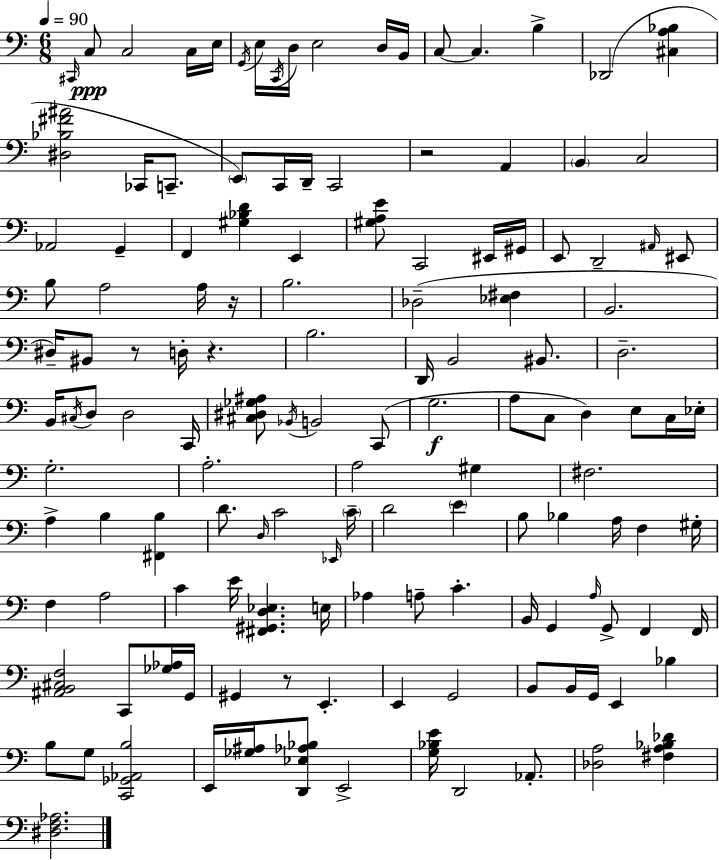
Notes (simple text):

{C#2/s} C3/e C3/h C3/s E3/s {G2/s} E3/s {C2/s} D3/s E3/h D3/s B2/s C3/e C3/q. B3/q Db2/h [C#3,A3,Bb3]/q [D#3,Bb3,F#4,A#4]/h Cb2/s C2/e. E2/e C2/s D2/s C2/h R/h A2/q B2/q C3/h Ab2/h G2/q F2/q [G#3,Bb3,D4]/q E2/q [G#3,A3,E4]/e C2/h E#2/s G#2/s E2/e D2/h {A#2/s} E#2/e B3/e A3/h A3/s R/s B3/h. Db3/h [Eb3,F#3]/q B2/h. D#3/s B#2/e R/e D3/s R/q. B3/h. D2/s B2/h B#2/e. D3/h. B2/s {C#3/s} D3/e D3/h C2/s [C#3,D#3,Gb3,A#3]/e {Bb2/s} B2/h C2/e G3/h. A3/e C3/e D3/q E3/e C3/s Eb3/s G3/h. A3/h. A3/h G#3/q F#3/h. A3/q B3/q [F#2,B3]/q D4/e. {D3/s} C4/h {Eb2/s} C4/s D4/h E4/q B3/e Bb3/q A3/s F3/q G#3/s F3/q A3/h C4/q E4/s [F#2,G#2,D3,Eb3]/q. E3/s Ab3/q A3/e C4/q. B2/s G2/q {A3/s} G2/e F2/q F2/s [A#2,B2,C#3,F3]/h C2/e [Gb3,Ab3]/s G2/s G#2/q R/e E2/q. E2/q G2/h B2/e B2/s G2/s E2/q Bb3/q B3/e G3/e [C2,Gb2,Ab2,B3]/h E2/s [Gb3,A#3]/s [D2,Eb3,Ab3,Bb3]/e E2/h [G3,Bb3,E4]/s D2/h Ab2/e. [Db3,A3]/h [F#3,A3,Bb3,Db4]/q [D#3,F3,Ab3]/h.